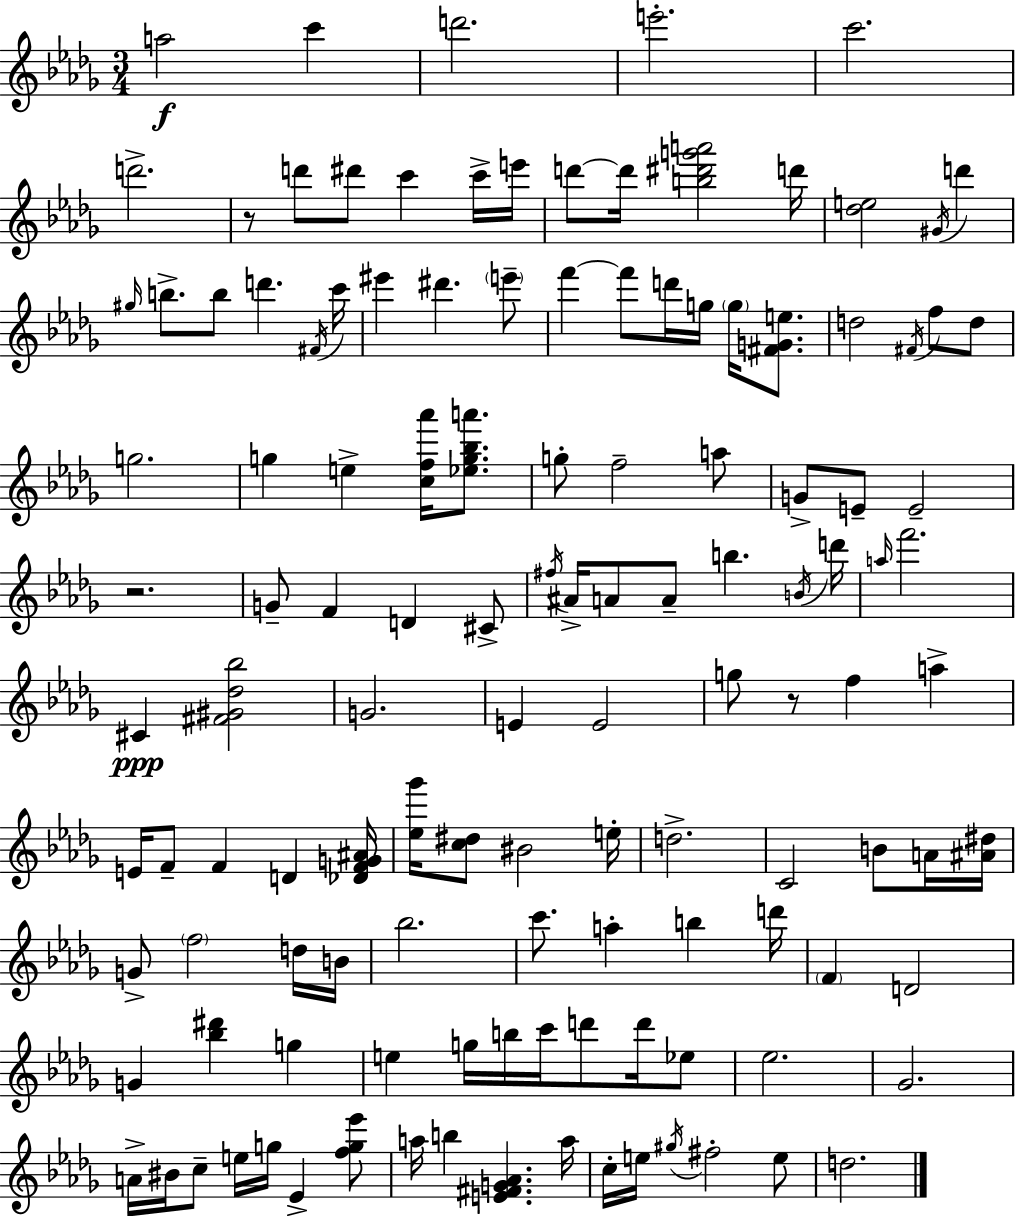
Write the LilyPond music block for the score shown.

{
  \clef treble
  \numericTimeSignature
  \time 3/4
  \key bes \minor
  a''2\f c'''4 | d'''2. | e'''2.-. | c'''2. | \break d'''2.-> | r8 d'''8 dis'''8 c'''4 c'''16-> e'''16 | d'''8~ d'''16 <b'' dis''' g''' a'''>2 d'''16 | <des'' e''>2 \acciaccatura { gis'16 } d'''4 | \break \grace { gis''16 } b''8.-> b''8 d'''4. \acciaccatura { fis'16 } c'''16 | eis'''4 dis'''4. \parenthesize e'''8-- | f'''4~ f'''8 d'''16 g''16 \parenthesize g''16 <fis' g' e''>8. | d''2 \acciaccatura { fis'16 } f''8 d''8 | \break g''2. | g''4 e''4-> <c'' f'' aes'''>16 <ees'' g'' bes'' a'''>8. | g''8-. f''2-- a''8 | g'8-> e'8-- e'2-- | \break r2. | g'8-- f'4 d'4 cis'8-> | \acciaccatura { fis''16 } ais'16-> a'8 a'8-- b''4. \acciaccatura { b'16 } d'''16 | \grace { a''16 } f'''2. | \break cis'4\ppp <fis' gis' des'' bes''>2 | g'2. | e'4 e'2 | g''8 r8 f''4 a''4-> | \break e'16 f'8-- f'4 d'4 <des' f' g' ais'>16 | <ees'' ges'''>16 <c'' dis''>8 bis'2 e''16-. | d''2.-> | c'2 b'8 a'16 <ais' dis''>16 | \break g'8-> \parenthesize f''2 d''16 b'16 | bes''2. | c'''8. a''4-. b''4 d'''16 | \parenthesize f'4 d'2 | \break g'4 <bes'' dis'''>4 g''4 | e''4 g''16 b''16 c'''16 d'''8 d'''16 ees''8 | ees''2. | ges'2. | \break a'16-> bis'16 c''8-- e''16 g''16 ees'4-> <f'' g'' ees'''>8 | a''16 b''4 <e' fis' g' aes'>4. a''16 | c''16-. e''16 \acciaccatura { gis''16 } fis''2-. e''8 | d''2. | \break \bar "|."
}